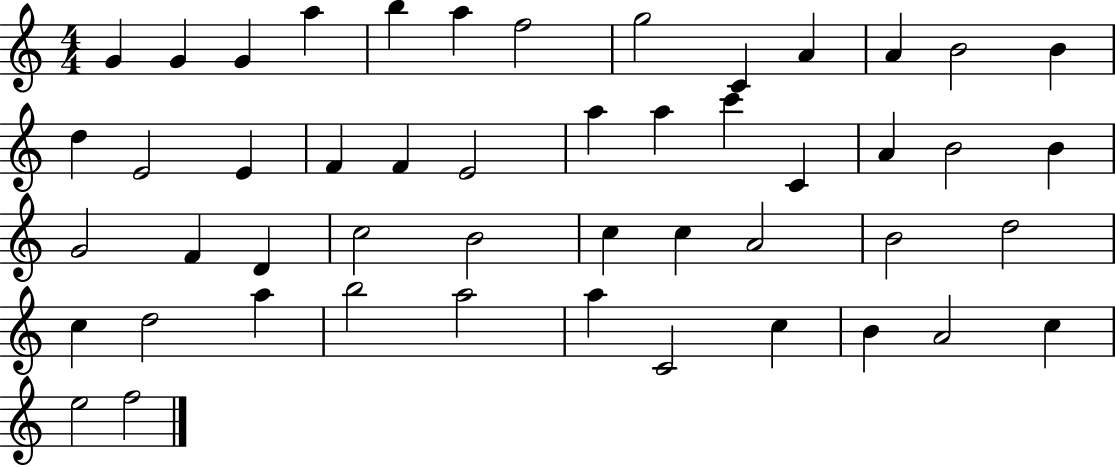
X:1
T:
M:4/4
L:1/8
K:C
G2 G2 G2 a2 | b2 a2 f4 | g4 C2 A2 | A2 B4 B2 |
d2 E4 E2 | F2 F2 E4 | a2 a2 c'2 C2 | A2 B4 B2 |
G4 F2 D2 | c4 B4 | c2 c2 A4 | B4 d4 |
c2 d4 a2 | b4 a4 | a2 C4 c2 | B2 A4 c2 |
e4 f4 |]